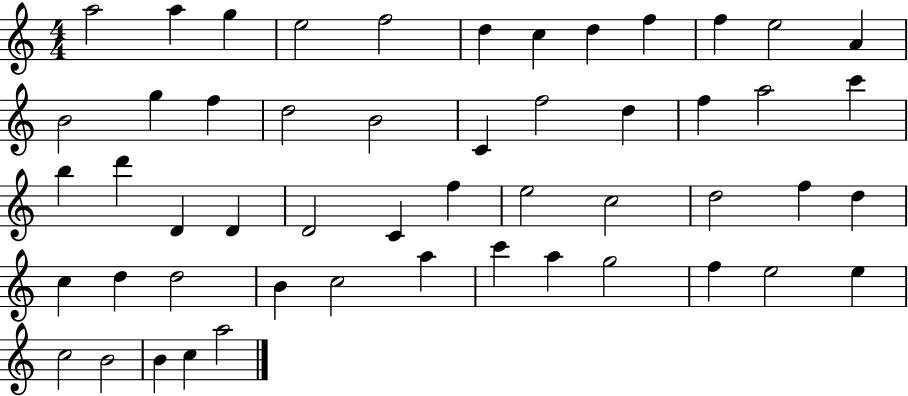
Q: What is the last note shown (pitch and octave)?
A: A5